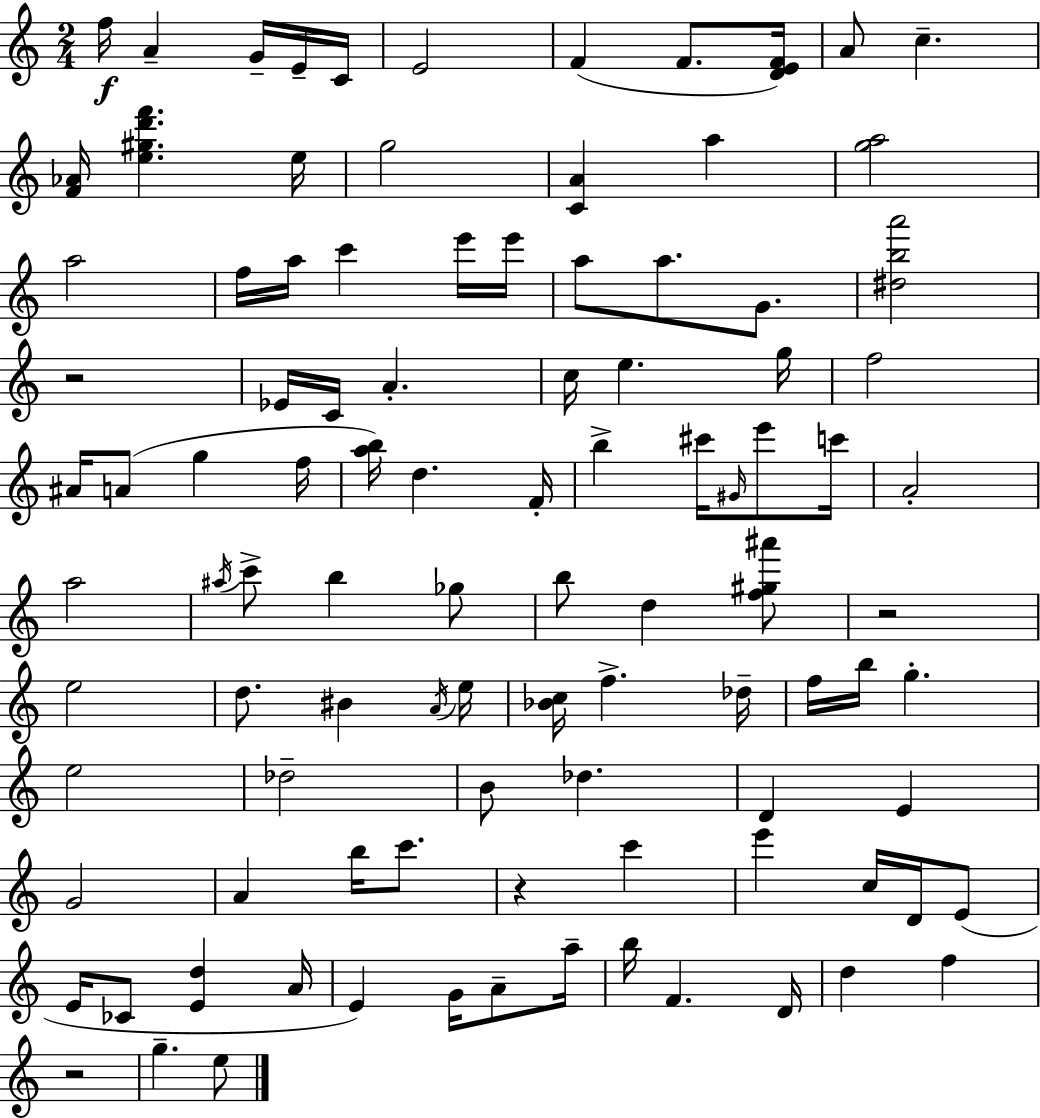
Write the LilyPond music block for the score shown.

{
  \clef treble
  \numericTimeSignature
  \time 2/4
  \key a \minor
  f''16\f a'4-- g'16-- e'16-- c'16 | e'2 | f'4( f'8. <d' e' f'>16) | a'8 c''4.-- | \break <f' aes'>16 <e'' gis'' d''' f'''>4. e''16 | g''2 | <c' a'>4 a''4 | <g'' a''>2 | \break a''2 | f''16 a''16 c'''4 e'''16 e'''16 | a''8 a''8. g'8. | <dis'' b'' a'''>2 | \break r2 | ees'16 c'16 a'4.-. | c''16 e''4. g''16 | f''2 | \break ais'16 a'8( g''4 f''16 | <a'' b''>16) d''4. f'16-. | b''4-> cis'''16 \grace { gis'16 } e'''8 c'''16 | a'2-. | \break a''2 | \acciaccatura { ais''16 } c'''8-> b''4 ges''8 | b''8 d''4 <f'' gis'' ais'''>8 | r2 | \break e''2 | d''8. bis'4 \acciaccatura { a'16 } e''16 | <bes' c''>16 f''4.-> des''16-- | f''16 b''16 g''4.-. | \break e''2 | des''2-- | b'8 des''4. | d'4 e'4 | \break g'2 | a'4 b''16 c'''8. | r4 c'''4 | e'''4 c''16 d'16 e'8( | \break e'16 ces'8 <e' d''>4 a'16 | e'4) g'16 a'8-- a''16-- | b''16 f'4. d'16 | d''4 f''4 | \break r2 | g''4.-- e''8 | \bar "|."
}